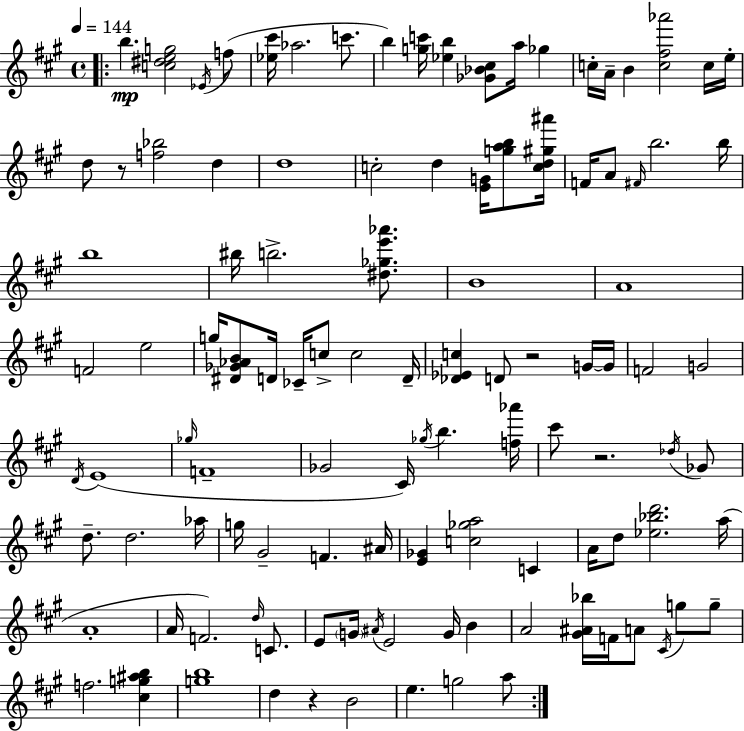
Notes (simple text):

B5/q. [C5,D#5,E5,G5]/h {Eb4/s} F5/e [Eb5,C#6]/s Ab5/h. C6/e. B5/q [G5,C6]/s [Eb5,B5]/q [Gb4,Bb4,C#5]/e A5/s Gb5/q C5/s A4/s B4/q [C5,F#5,Ab6]/h C5/s E5/s D5/e R/e [F5,Bb5]/h D5/q D5/w C5/h D5/q [E4,G4]/s [G5,A5,B5]/e [C5,D5,G#5,A#6]/s F4/s A4/e {F#4/s} B5/h. B5/s B5/w B#5/s B5/h. [D#5,Gb5,E6,Ab6]/e. B4/w A4/w F4/h E5/h G5/s [D#4,Gb4,Ab4,B4]/e D4/s Cb4/s C5/e C5/h D4/s [Db4,Eb4,C5]/q D4/e R/h G4/s G4/s F4/h G4/h {D4/s} E4/w {Gb5/s} F4/w Gb4/h C#4/s {Gb5/s} B5/q. [F5,Ab6]/s C#6/e R/h. {Db5/s} Gb4/e D5/e. D5/h. Ab5/s G5/s G#4/h F4/q. A#4/s [E4,Gb4]/q [C5,Gb5,A5]/h C4/q A4/s D5/e [Eb5,Bb5,D6]/h. A5/s A4/w A4/s F4/h. {D5/s} C4/e. E4/e G4/s {A#4/s} E4/h G4/s B4/q A4/h [G#4,A#4,Bb5]/s F4/s A4/e {C#4/s} G5/e G5/e F5/h. [C#5,G5,A#5,B5]/q [G5,B5]/w D5/q R/q B4/h E5/q. G5/h A5/e